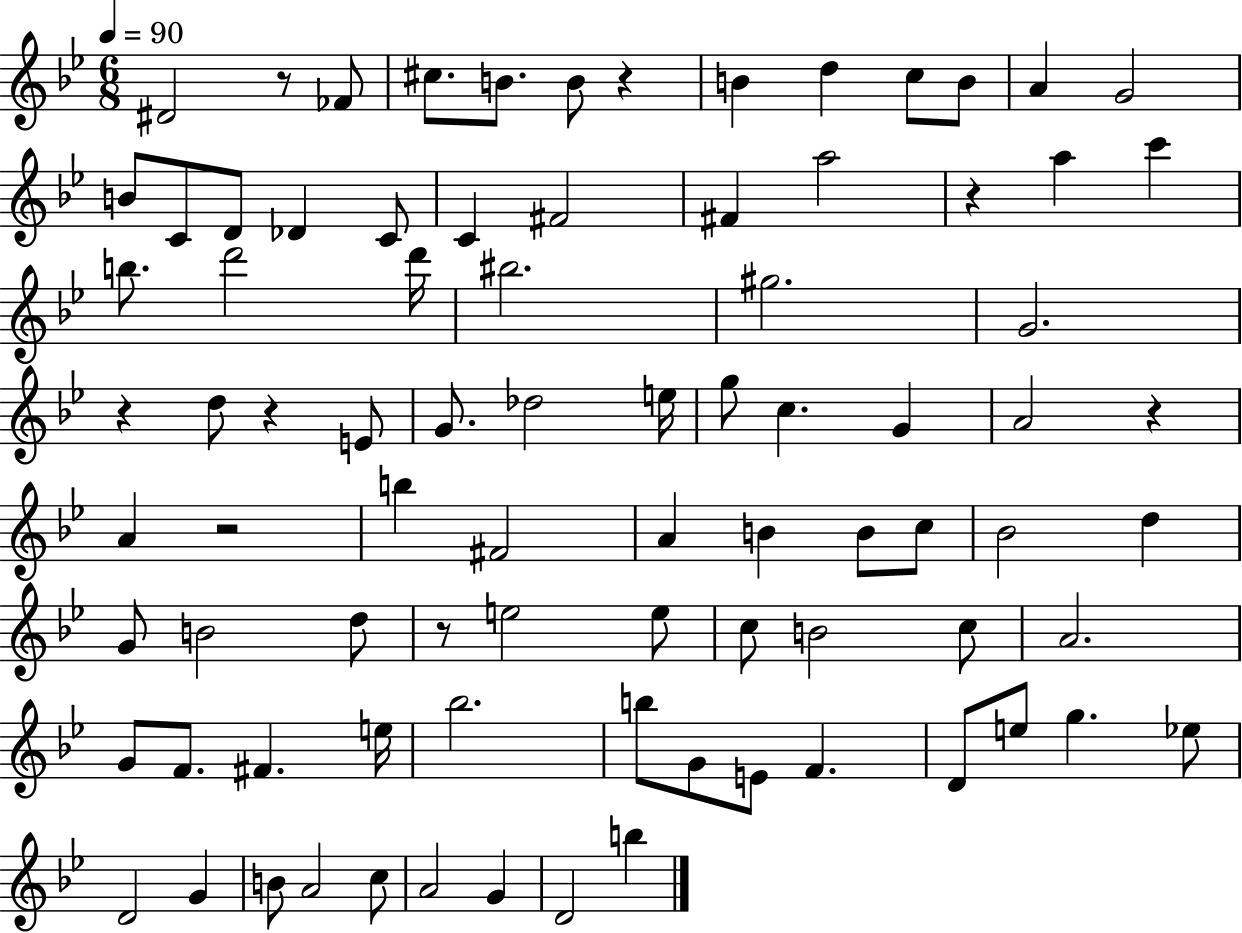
{
  \clef treble
  \numericTimeSignature
  \time 6/8
  \key bes \major
  \tempo 4 = 90
  dis'2 r8 fes'8 | cis''8. b'8. b'8 r4 | b'4 d''4 c''8 b'8 | a'4 g'2 | \break b'8 c'8 d'8 des'4 c'8 | c'4 fis'2 | fis'4 a''2 | r4 a''4 c'''4 | \break b''8. d'''2 d'''16 | bis''2. | gis''2. | g'2. | \break r4 d''8 r4 e'8 | g'8. des''2 e''16 | g''8 c''4. g'4 | a'2 r4 | \break a'4 r2 | b''4 fis'2 | a'4 b'4 b'8 c''8 | bes'2 d''4 | \break g'8 b'2 d''8 | r8 e''2 e''8 | c''8 b'2 c''8 | a'2. | \break g'8 f'8. fis'4. e''16 | bes''2. | b''8 g'8 e'8 f'4. | d'8 e''8 g''4. ees''8 | \break d'2 g'4 | b'8 a'2 c''8 | a'2 g'4 | d'2 b''4 | \break \bar "|."
}